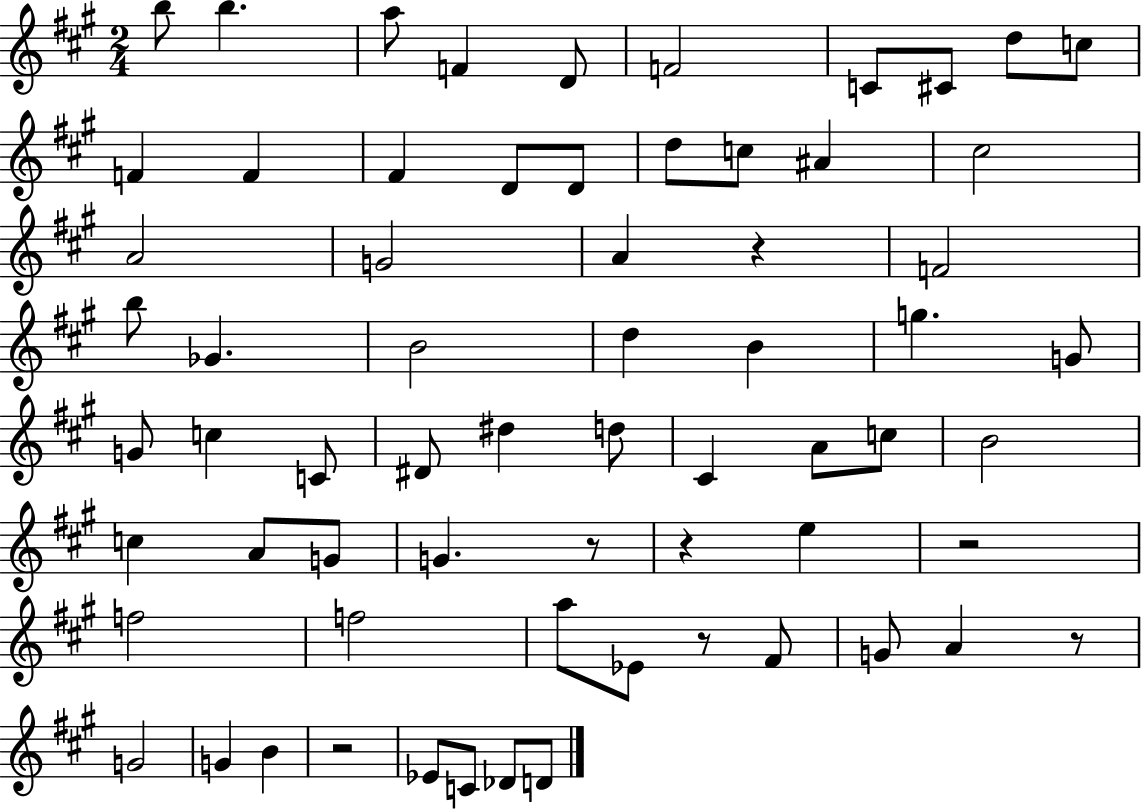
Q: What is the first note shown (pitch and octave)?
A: B5